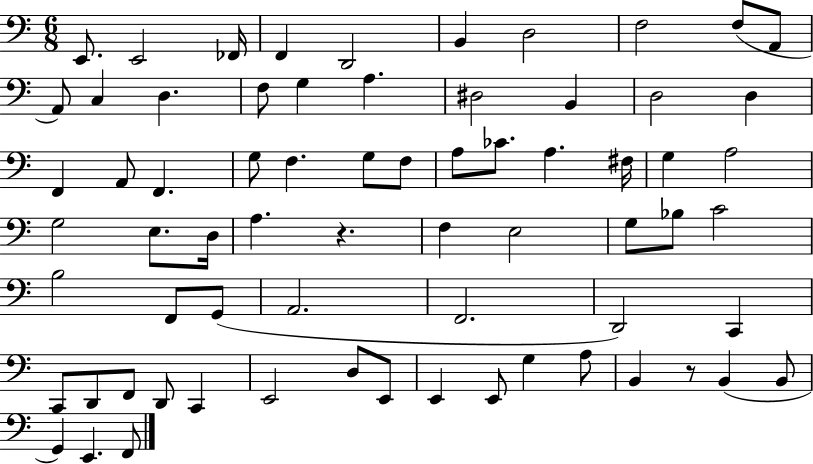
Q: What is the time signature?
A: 6/8